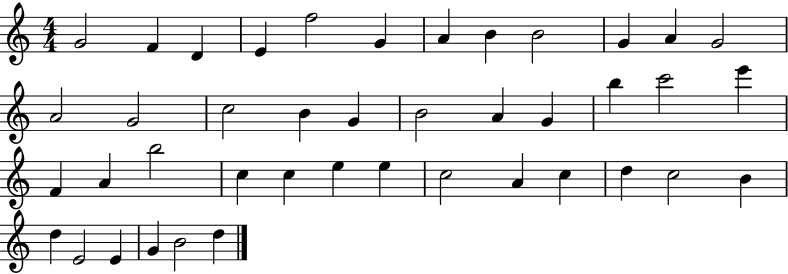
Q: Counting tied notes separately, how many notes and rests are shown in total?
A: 42